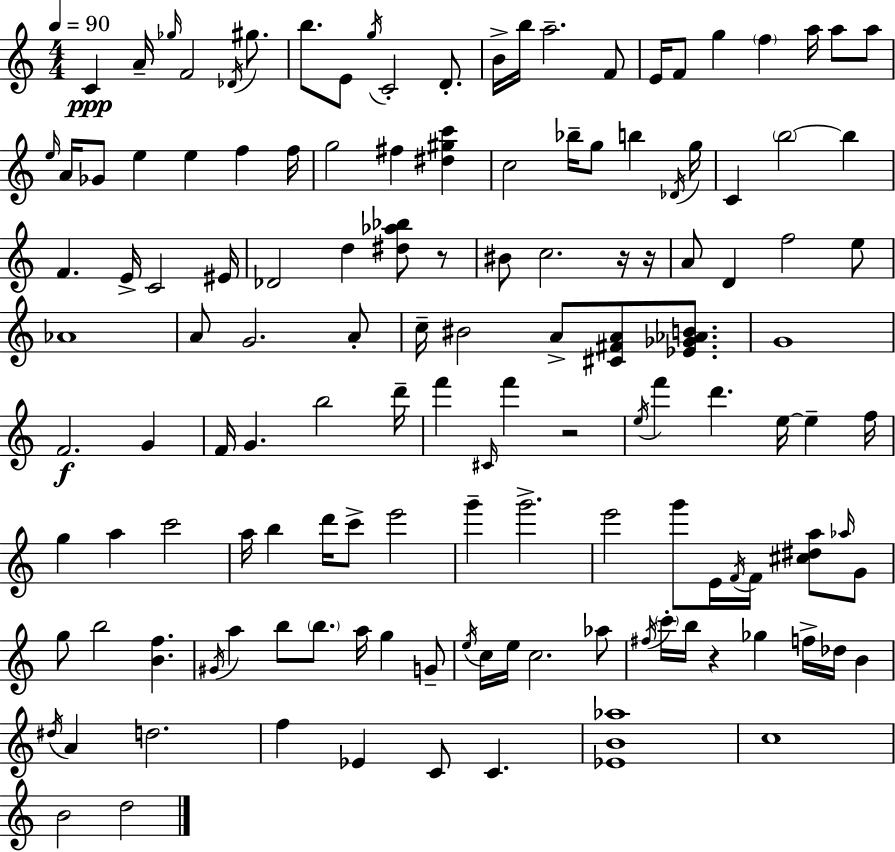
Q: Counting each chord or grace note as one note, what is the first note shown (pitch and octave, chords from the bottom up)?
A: C4